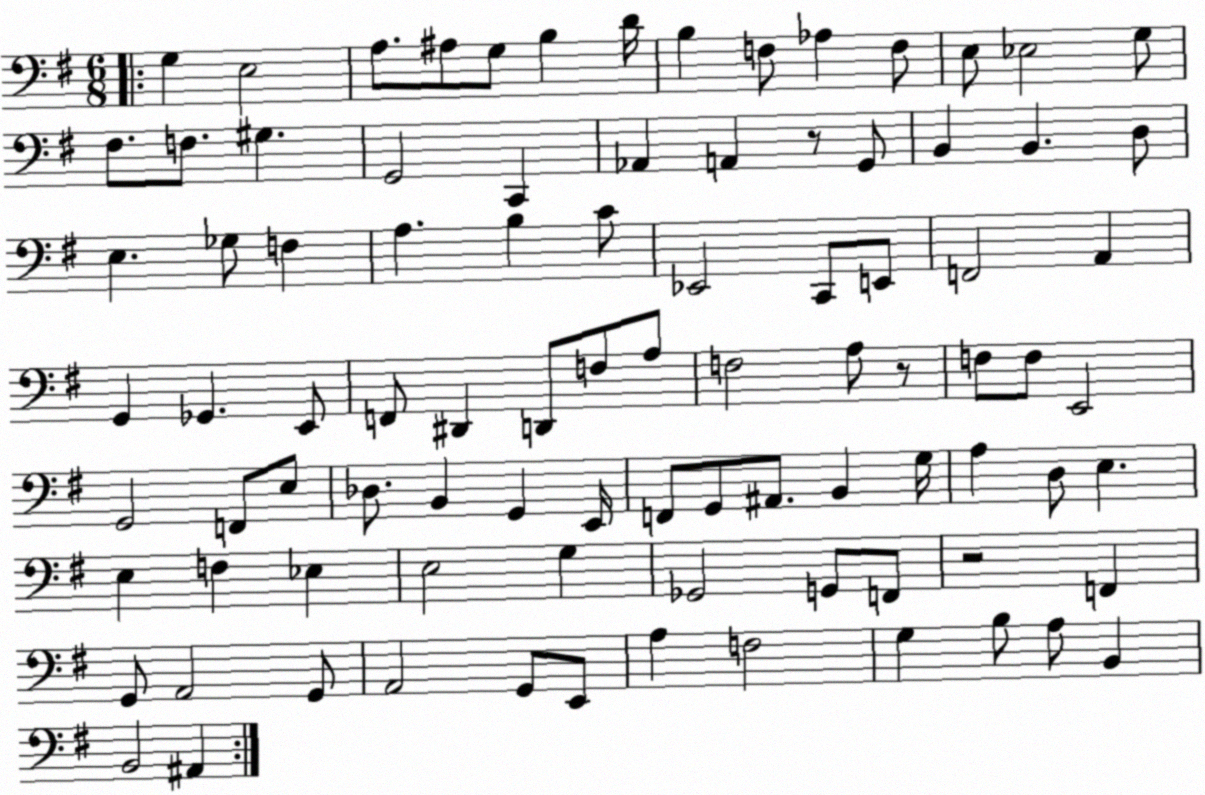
X:1
T:
M:6/8
L:1/8
K:G clef=bass
|: G,2 E,4 | A,3/2 ^A, G, B,2 D/2 | B,2 =F, _A,2 =F, | E, _E,4 G, |
F,3/2 =F,3/2 ^G,3 | G,,4 C,,2 | _A,,2 =A,,2 z G,, | B,,2 B,,3 D, |
E,3 _G, =F,2 | A,3 B,2 C | _E,,4 C,, =E,, | =F,,4 A,,2 |
G,,2 _G,,3 E,, | =F,, ^D,,2 =D,, =F, A, | =F,4 A, z | =F, =F, E,,4 |
G,,4 =F,, E, | _D,3/2 B,,2 G,,2 E,,/2 | =F,, G,, ^A,,3/2 B,,2 G,/2 | A,2 D, E,3 |
E,2 =F,2 _E,2 | E,4 G,2 | _G,,4 =G,, =F,, | z4 =F,,2 |
G,, A,,4 G,, | A,,4 G,, E,, | A,2 =F,4 | G,2 B, A, B,,2 |
B,,4 ^A,,2 :|